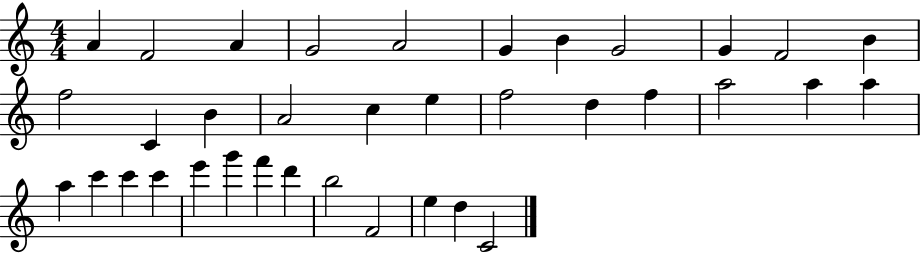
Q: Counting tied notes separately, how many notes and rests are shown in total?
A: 36